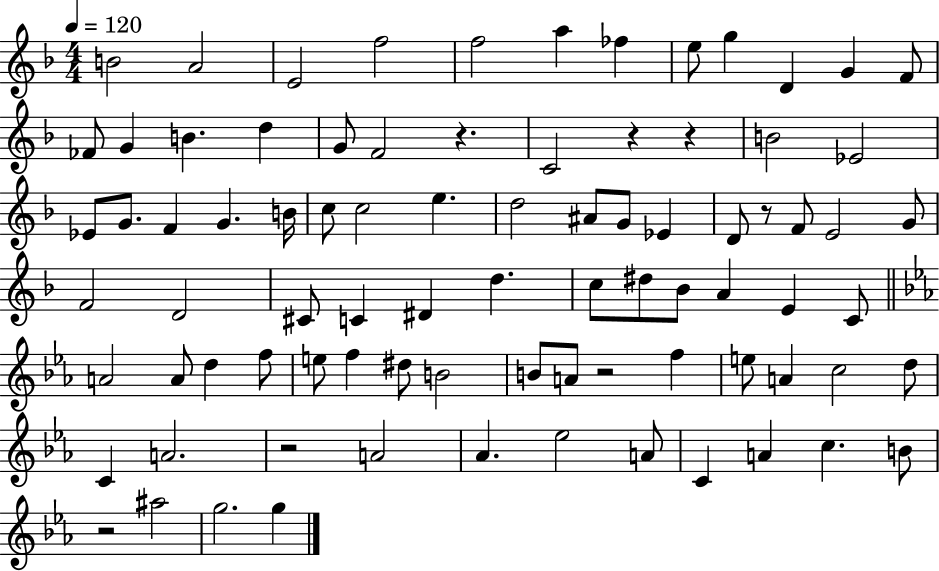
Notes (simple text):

B4/h A4/h E4/h F5/h F5/h A5/q Fb5/q E5/e G5/q D4/q G4/q F4/e Fb4/e G4/q B4/q. D5/q G4/e F4/h R/q. C4/h R/q R/q B4/h Eb4/h Eb4/e G4/e. F4/q G4/q. B4/s C5/e C5/h E5/q. D5/h A#4/e G4/e Eb4/q D4/e R/e F4/e E4/h G4/e F4/h D4/h C#4/e C4/q D#4/q D5/q. C5/e D#5/e Bb4/e A4/q E4/q C4/e A4/h A4/e D5/q F5/e E5/e F5/q D#5/e B4/h B4/e A4/e R/h F5/q E5/e A4/q C5/h D5/e C4/q A4/h. R/h A4/h Ab4/q. Eb5/h A4/e C4/q A4/q C5/q. B4/e R/h A#5/h G5/h. G5/q